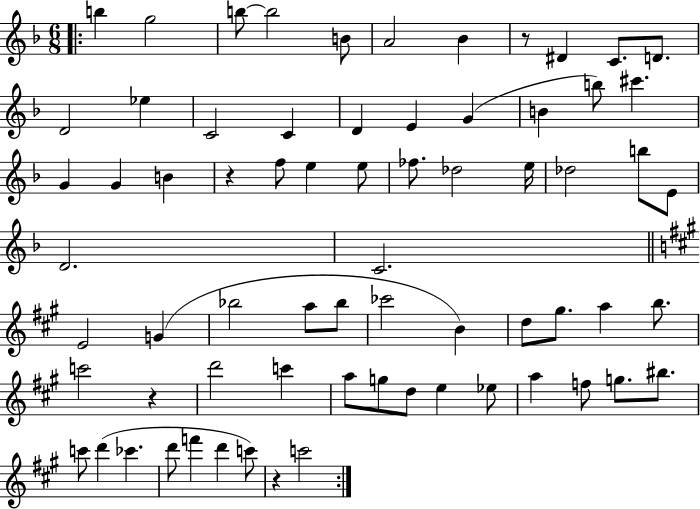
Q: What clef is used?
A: treble